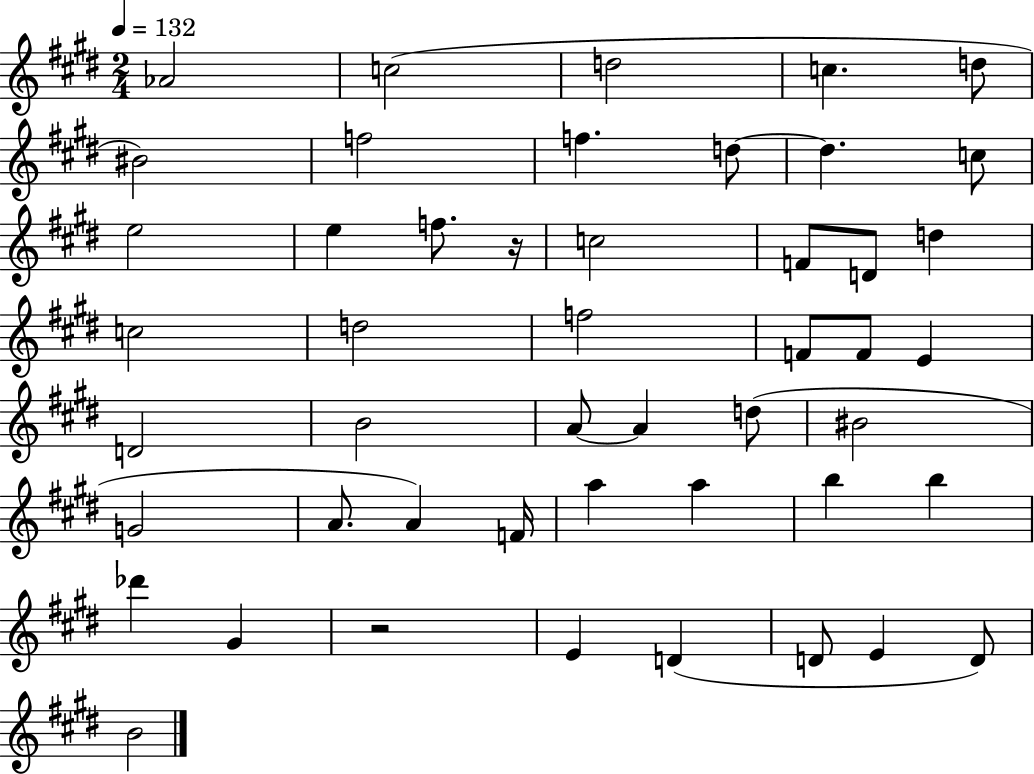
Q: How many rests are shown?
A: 2